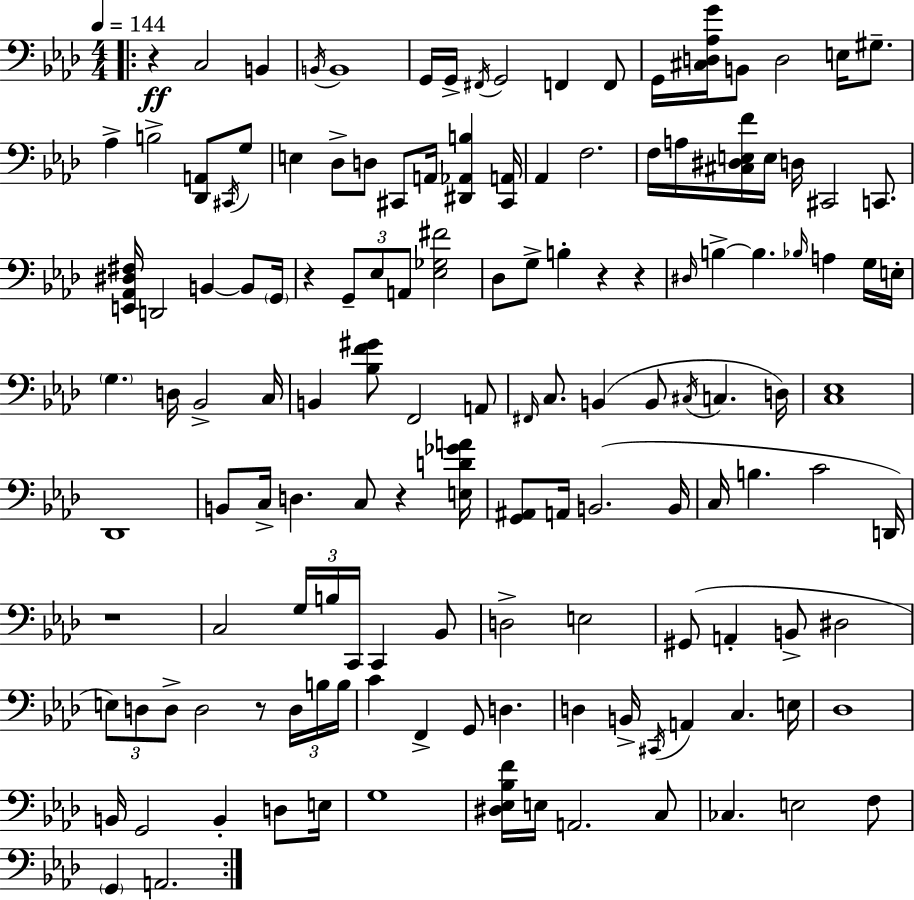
{
  \clef bass
  \numericTimeSignature
  \time 4/4
  \key aes \major
  \tempo 4 = 144
  \repeat volta 2 { \bar ".|:" r4\ff c2 b,4 | \acciaccatura { b,16 } b,1 | g,16 g,16-> \acciaccatura { fis,16 } g,2 f,4 f,8 | g,16 <cis d aes g'>16 b,8 d2 e16 gis8.-- | \break aes4-> b2-> <des, a,>8 \acciaccatura { cis,16 } g8 | e4 des8-> d8 cis,8 a,16 <dis, aes, b>4 <cis, a,>16 | aes,4 f2. | f16 a16 <cis dis e f'>16 e16 d16 cis,2 c,8. | \break <e, aes, dis fis>16 d,2 b,4~ b,8 \parenthesize g,16 | r4 \tuplet 3/2 { g,8-- ees8 a,8 } <ees ges fis'>2 | des8 g8-> b4-. r4 r4 | \grace { dis16 } b4->~ b4. \grace { bes16 } a4 g16 e16-. | \break \parenthesize g4. d16 bes,2-> c16 | b,4 <bes f' gis'>8 f,2 a,8 | \grace { fis,16 } c8. b,4( b,8 \acciaccatura { cis16 } c4. d16) | <c ees>1 | \break des,1 | b,8 c16-> d4. c8 r4 <e d' ges' a'>16 | <g, ais,>8 a,16 b,2.( b,16 | c16 b4. c'2 d,16) | \break r1 | c2 \tuplet 3/2 { g16 b16 c,16 } c,4 bes,8 | d2-> e2 | gis,8( a,4-. b,8-> dis2 | \break \tuplet 3/2 { e8) d8 d8-> } d2 r8 \tuplet 3/2 { d16 b16 b16 } | c'4 f,4-> g,8 d4. | d4 b,16-> \acciaccatura { cis,16 } a,4 c4. e16 | des1 | \break b,16 g,2 b,4-. d8 e16 | g1 | <dis ees bes f'>16 e16 a,2. c8 | ces4. e2 f8 | \break \parenthesize g,4 a,2. | }
}